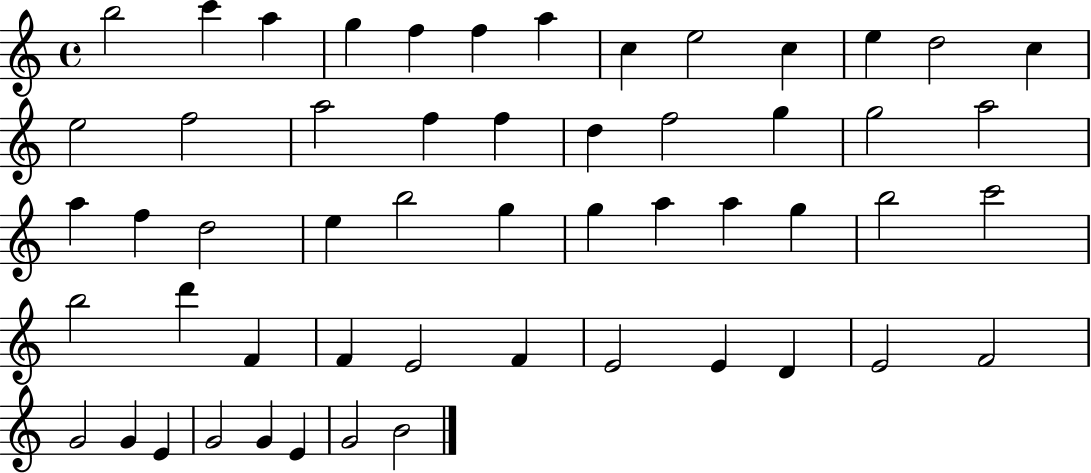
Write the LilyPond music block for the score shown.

{
  \clef treble
  \time 4/4
  \defaultTimeSignature
  \key c \major
  b''2 c'''4 a''4 | g''4 f''4 f''4 a''4 | c''4 e''2 c''4 | e''4 d''2 c''4 | \break e''2 f''2 | a''2 f''4 f''4 | d''4 f''2 g''4 | g''2 a''2 | \break a''4 f''4 d''2 | e''4 b''2 g''4 | g''4 a''4 a''4 g''4 | b''2 c'''2 | \break b''2 d'''4 f'4 | f'4 e'2 f'4 | e'2 e'4 d'4 | e'2 f'2 | \break g'2 g'4 e'4 | g'2 g'4 e'4 | g'2 b'2 | \bar "|."
}